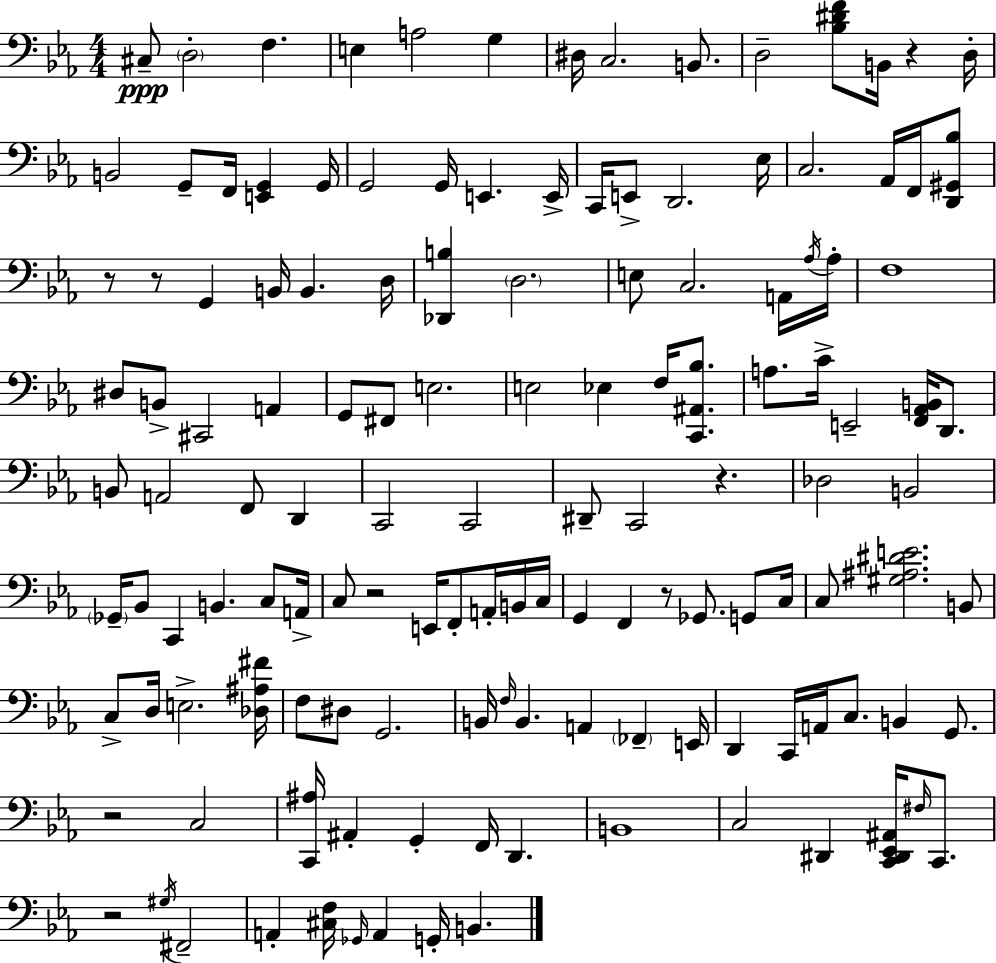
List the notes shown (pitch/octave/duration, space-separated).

C#3/e D3/h F3/q. E3/q A3/h G3/q D#3/s C3/h. B2/e. D3/h [Bb3,D#4,F4]/e B2/s R/q D3/s B2/h G2/e F2/s [E2,G2]/q G2/s G2/h G2/s E2/q. E2/s C2/s E2/e D2/h. Eb3/s C3/h. Ab2/s F2/s [D2,G#2,Bb3]/e R/e R/e G2/q B2/s B2/q. D3/s [Db2,B3]/q D3/h. E3/e C3/h. A2/s {Ab3/s} Ab3/s F3/w D#3/e B2/e C#2/h A2/q G2/e F#2/e E3/h. E3/h Eb3/q F3/s [C2,A#2,Bb3]/e. A3/e. C4/s E2/h [F2,Ab2,B2]/s D2/e. B2/e A2/h F2/e D2/q C2/h C2/h D#2/e C2/h R/q. Db3/h B2/h Gb2/s Bb2/e C2/q B2/q. C3/e A2/s C3/e R/h E2/s F2/e A2/s B2/s C3/s G2/q F2/q R/e Gb2/e. G2/e C3/s C3/e [G#3,A#3,D#4,E4]/h. B2/e C3/e D3/s E3/h. [Db3,A#3,F#4]/s F3/e D#3/e G2/h. B2/s {F3/s} B2/q. A2/q Fb2/q E2/s D2/q C2/s A2/s C3/e. B2/q G2/e. R/h C3/h [C2,A#3]/s A#2/q G2/q F2/s D2/q. B2/w C3/h D#2/q [C2,D#2,Eb2,A#2]/s {F#3/s} C2/e. R/h {G#3/s} F#2/h A2/q [C#3,F3]/s {Gb2/s} A2/q G2/s B2/q.